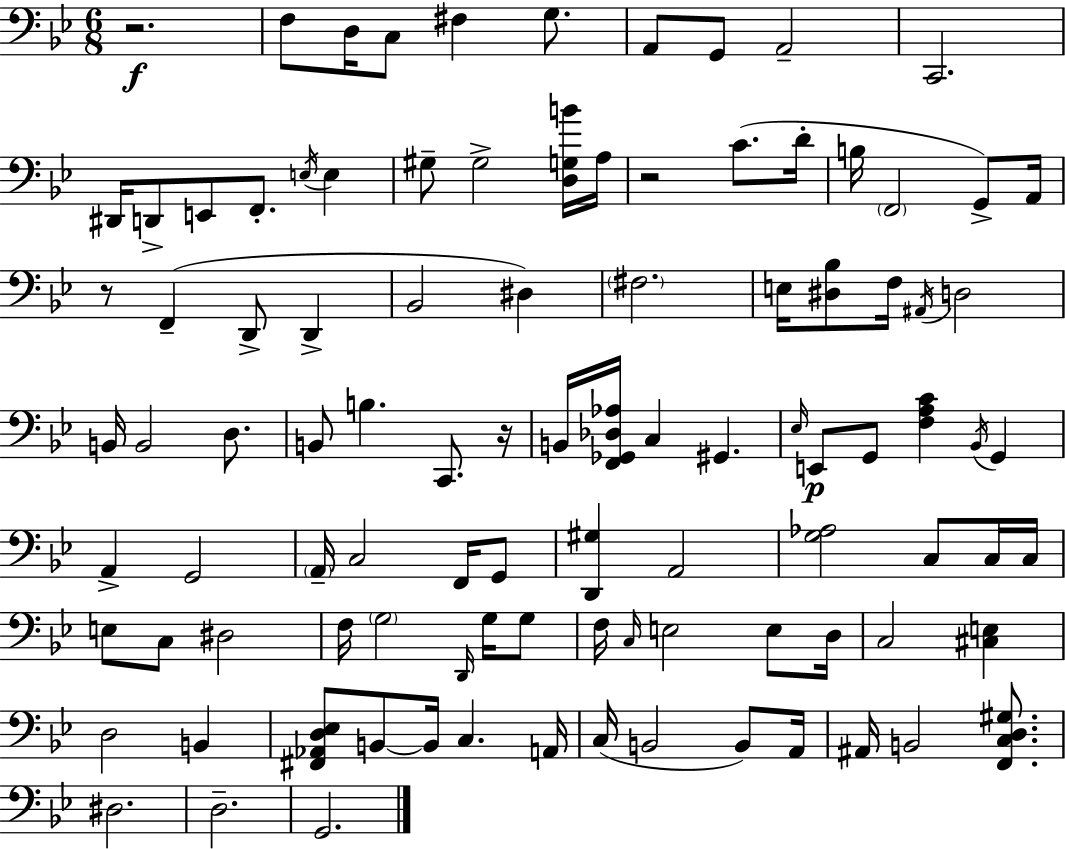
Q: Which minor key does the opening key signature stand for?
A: G minor